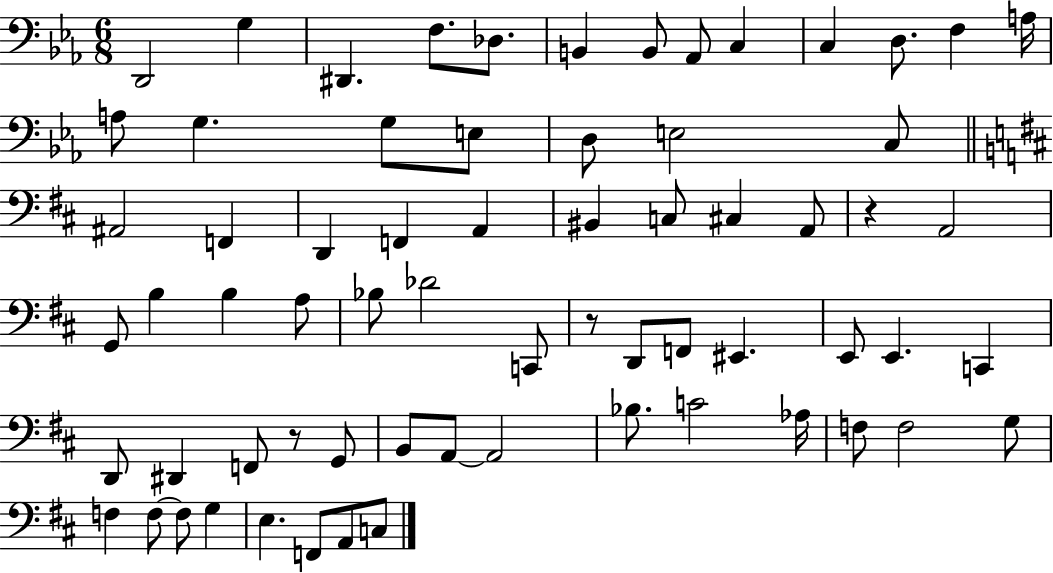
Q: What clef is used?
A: bass